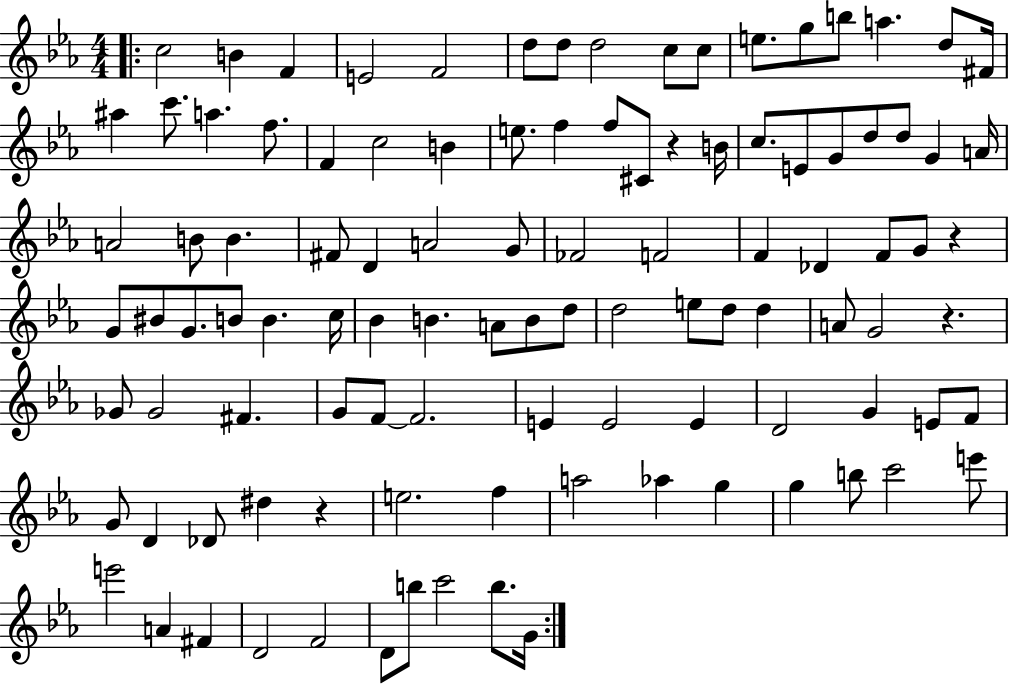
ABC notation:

X:1
T:
M:4/4
L:1/8
K:Eb
|: c4 =B2 F2 | =E4 F4 | d d d4 c c | =e3/2 g =b =a3 d ^F/2 |
^a2 c'3/2 =a3 f3/2 | F2 c4 =B2 | =e3/2 f2 f ^C z2 =B/2 | c3/2 =E G d d G2 =A/2 |
=A4 =B =B3 | ^F D2 =A4 G | _F4 =F4 | F2 _D2 F G z2 |
G ^B G3/2 =B =B3 c/2 | B2 =B3 =A =B d | d4 =e d d2 | =A G4 z3 |
_G _G4 ^F3 | G F- F6 | =E2 =E4 =E2 | D4 G2 =E F |
G D2 _D ^d2 z2 | =e6 f2 | =a4 _a2 g2 | g2 =b c'4 =e' |
=e'4 =A2 ^F2 | D4 F4 | D =b c'4 =b3/2 G/2 :|